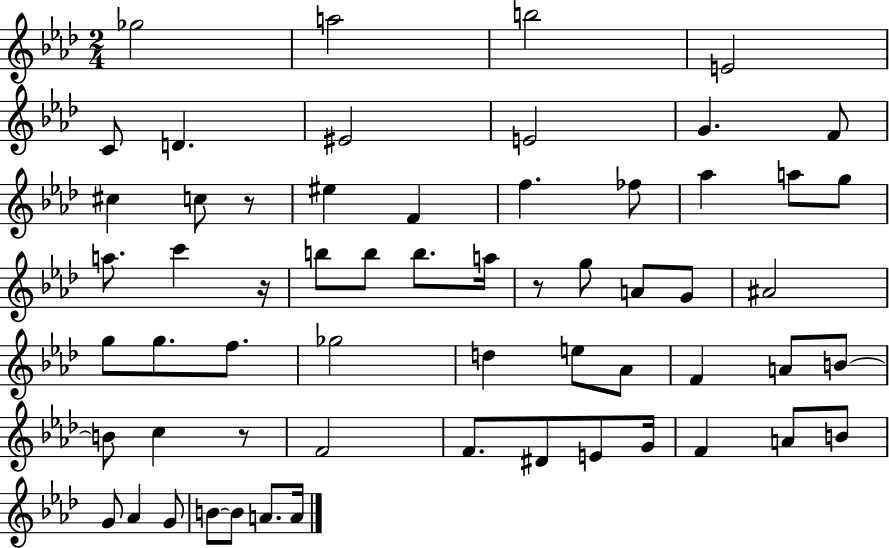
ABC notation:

X:1
T:
M:2/4
L:1/8
K:Ab
_g4 | =a4 | =b4 | =E4 |
C =D3 | ^E4 | =E4 | G3 F |
^c2 =c z | ^e2 F2 | f3 _f | a2 =a g |
=a3/2 c'2 z/2 | =b =b =b3/2 =a/2 | z g =A G | ^A4 |
g g3/2 f3/2 | _g4 | =d2 =e A | F2 =A =B- |
=B c2 z | F4 | F3/2 ^D =E G/2 | F2 =A =B |
G A2 G | =B- =B =A3/2 =A/2 |]